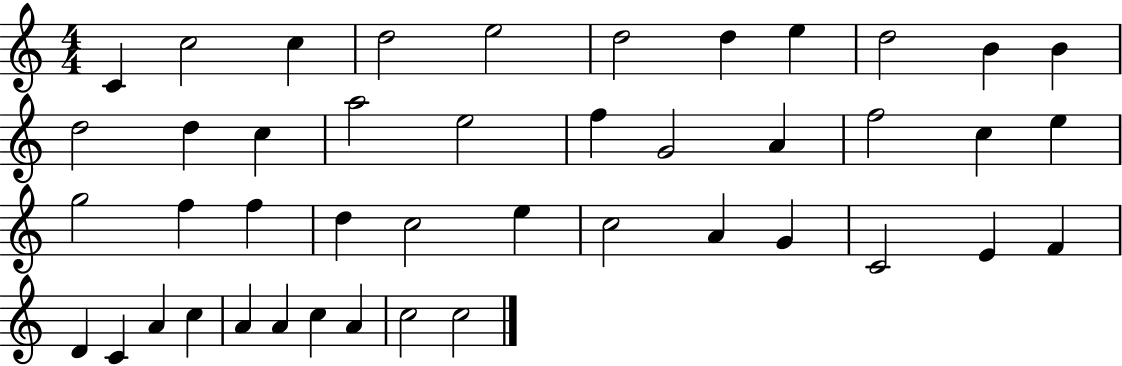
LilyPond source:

{
  \clef treble
  \numericTimeSignature
  \time 4/4
  \key c \major
  c'4 c''2 c''4 | d''2 e''2 | d''2 d''4 e''4 | d''2 b'4 b'4 | \break d''2 d''4 c''4 | a''2 e''2 | f''4 g'2 a'4 | f''2 c''4 e''4 | \break g''2 f''4 f''4 | d''4 c''2 e''4 | c''2 a'4 g'4 | c'2 e'4 f'4 | \break d'4 c'4 a'4 c''4 | a'4 a'4 c''4 a'4 | c''2 c''2 | \bar "|."
}